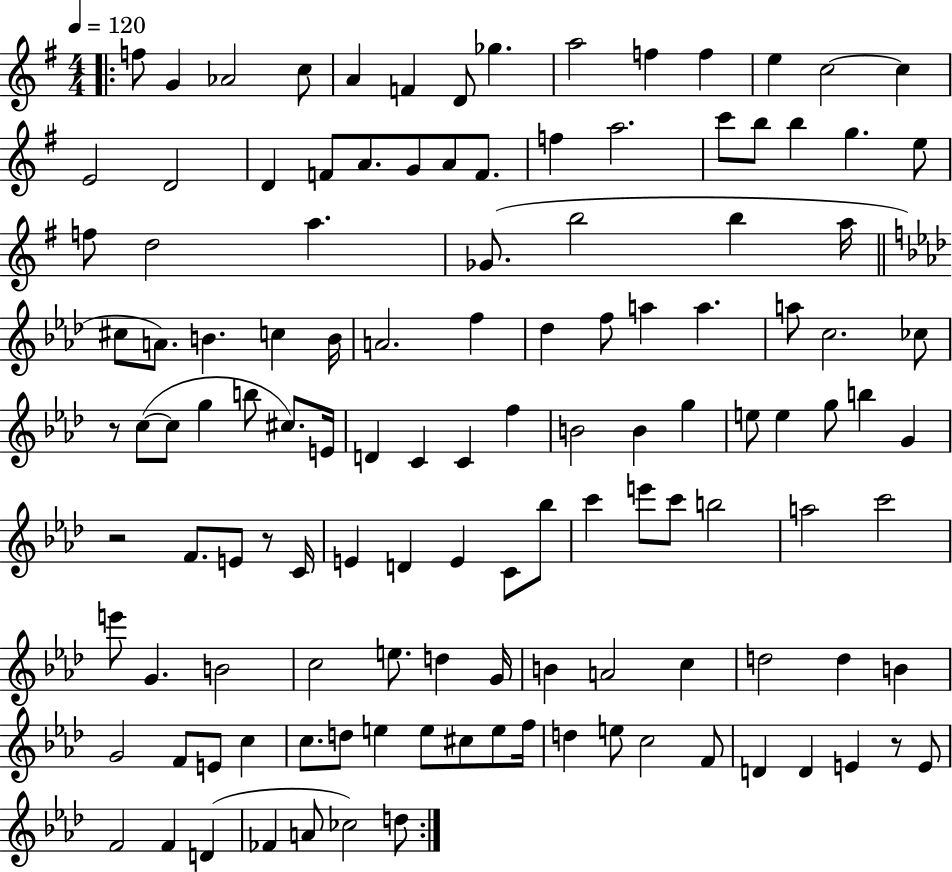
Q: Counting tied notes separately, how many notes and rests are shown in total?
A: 125